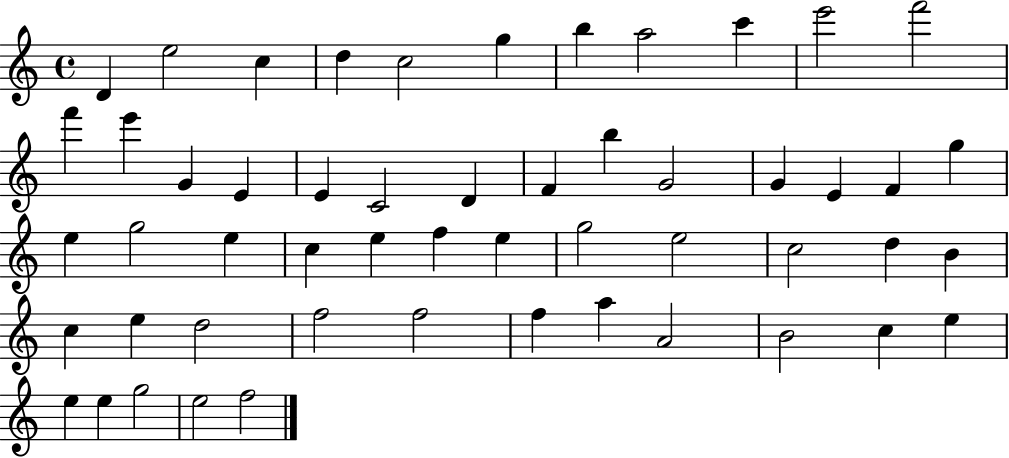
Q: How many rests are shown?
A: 0